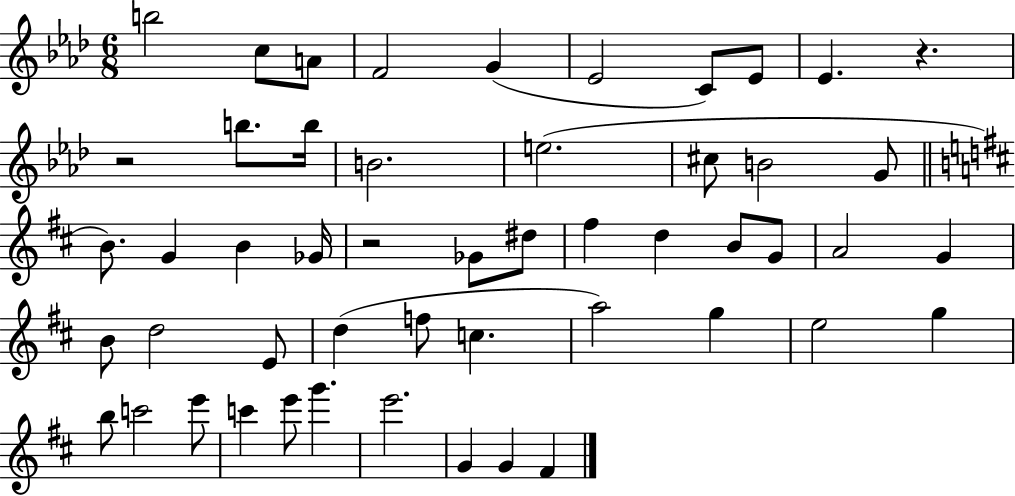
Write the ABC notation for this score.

X:1
T:
M:6/8
L:1/8
K:Ab
=b4 c =A | F4 (G2 | E4 C) E | E3 z3 |
z4 =b3/2 =b/2 | =B6 | (=e6 | ^c =B4 G ||
K:D
B3/2) G2 B2 _G/2 | z4 _G ^d | f2 d2 B G | A4 G2 |
B d4 E | (d2 =f =c3 | a4) g2 | e4 g2 |
b =c'4 e' | =c'2 e' g'3 | e'6 | G2 G2 F2 |]